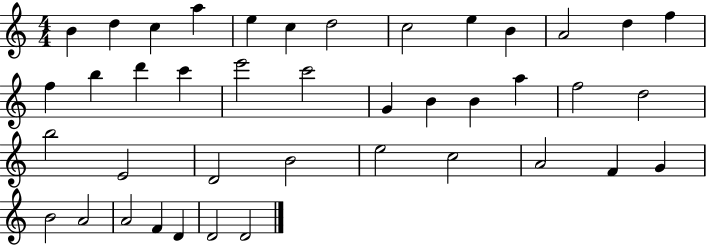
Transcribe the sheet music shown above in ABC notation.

X:1
T:
M:4/4
L:1/8
K:C
B2 d2 c2 a2 | e2 c2 d4 | c4 e2 B2 | A4 d2 f2 |
f2 b2 d'2 c'2 | e'4 c'4 | G2 B2 B2 a2 | f4 d4 |
b4 E4 | D4 B4 | e4 c4 | A4 F2 G2 |
B4 A4 | A4 F2 D2 | D4 D4 |]